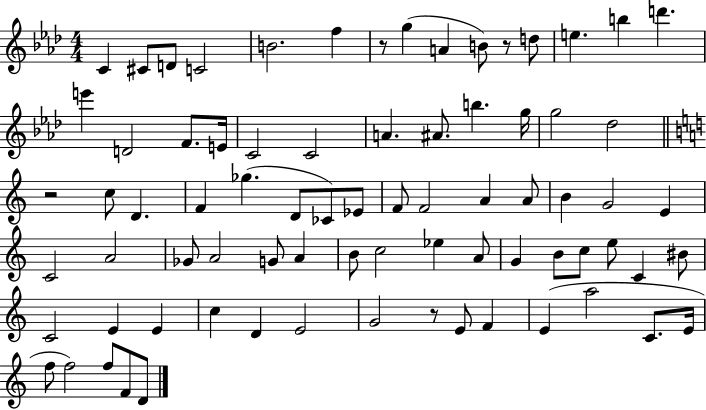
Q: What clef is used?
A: treble